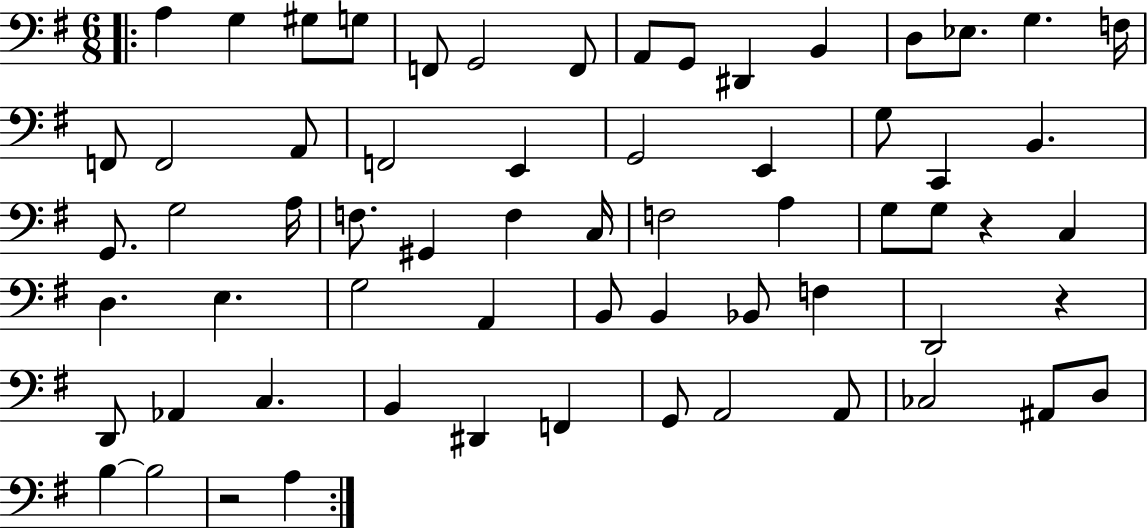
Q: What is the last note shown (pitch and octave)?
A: A3